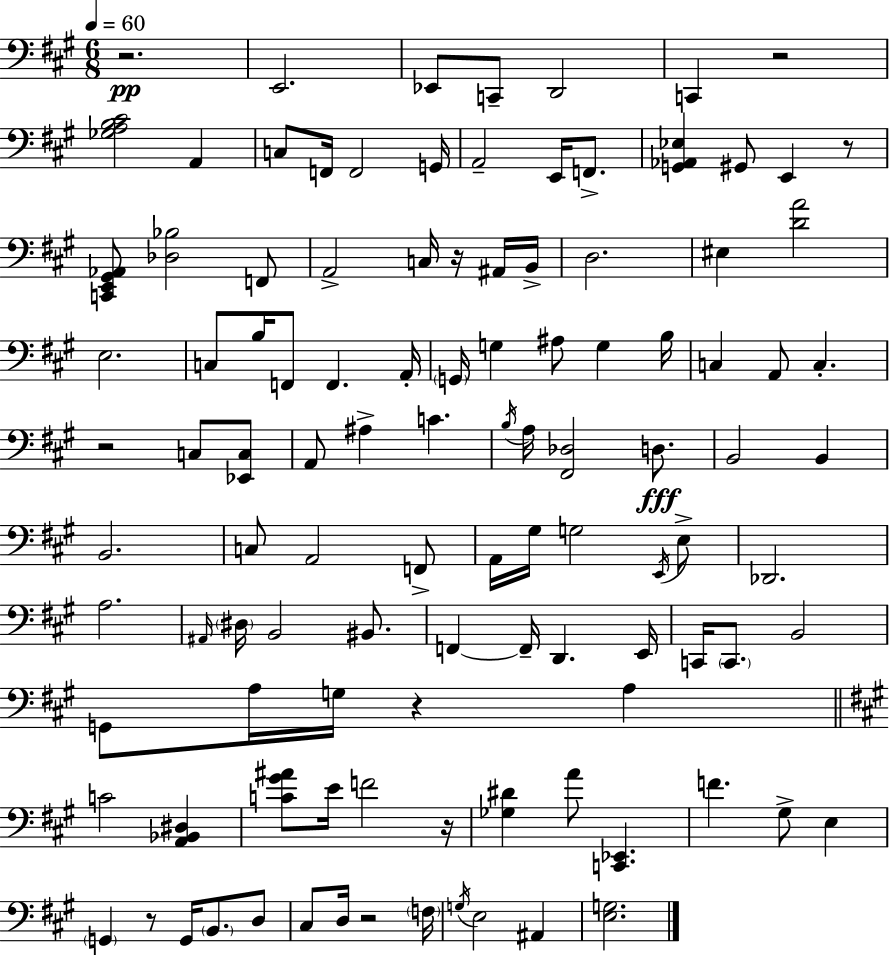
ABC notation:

X:1
T:
M:6/8
L:1/8
Q:1/4=60
K:A clef=bass
!pp!z6 | E,,6 | _E,, !tenuto!=C,, D,,4 | =C,,2 z4 |
[_G,A,B,C]4 A,,2 | =C, =F,,/2 =F,,4 =G,,/2 | !tenuto!A,,4 E,,/2 !accent!=F,,3/2 | [=G,,_A,,_E,]2 ^G,, =E,,2 z |
[=C,,E,,G,,_A,,] [_D,_B,]4 =F,, | !accent!A,,4 =C,/2 z/2 ^A,,/2 !accent!B,,/2 | D,6 | ^E,2 [DA]4 |
E,6 | =C, B,/2 =F,, =F,,3 .A,,/2 | =G,,/2 =G,2 ^A, =G,2 B,/2 | =C,2 A,, .=C,3 |
z4 =C, [_E,,=C,] | A,, !accent!^A,2 =C3 | {/B,/2} A,/2 [F,,_D,]4 !fff!=D,3/2 | B,,4 B,,2 |
B,,6 | =C, A,,4 !accent!=F,, | A,,/2 G,/2 =G,4 {/E,,/2} !accent!E, | _D,,6 |
A,6 | {^A,,/2} ^D,/2 B,,4 ^B,,3/2 | =F,,2- !tenuto!=F,,/2 D,,3 E,,/2 | =C,,/2 =C,,3/2 B,,4 |
=G,, A,/2 =G,/2 z2 A,2 ||
K:A clef=bass
=C4 [A,,_B,,^D,]2 | [=CG^A] E/2 =F4 z/2 | [_G,^D]2 A [=C,,_E,,]3 | =F3 !accent!G, E,2 |
=G,,2 z =G,,/2 B,,3/2 D, | C, D,/2 z4 =F,/2 | {/=G,/2} E,4 ^A,,2 | [E,=G,]6 |]